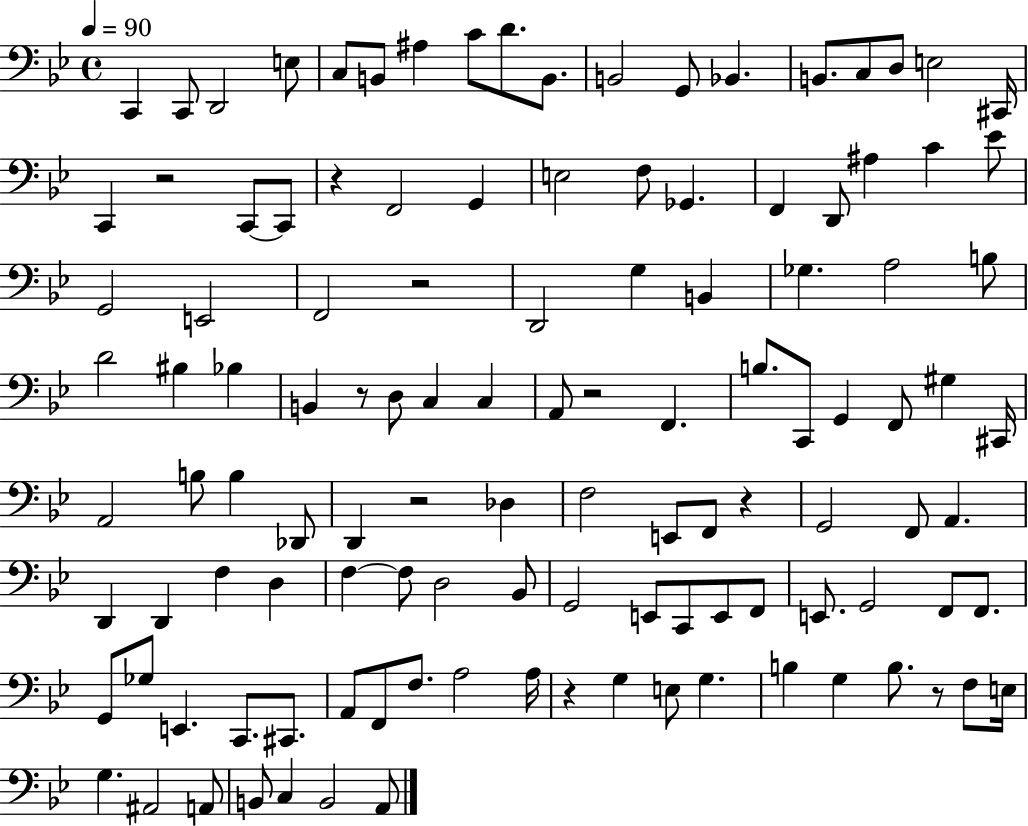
C2/q C2/e D2/h E3/e C3/e B2/e A#3/q C4/e D4/e. B2/e. B2/h G2/e Bb2/q. B2/e. C3/e D3/e E3/h C#2/s C2/q R/h C2/e C2/e R/q F2/h G2/q E3/h F3/e Gb2/q. F2/q D2/e A#3/q C4/q Eb4/e G2/h E2/h F2/h R/h D2/h G3/q B2/q Gb3/q. A3/h B3/e D4/h B#3/q Bb3/q B2/q R/e D3/e C3/q C3/q A2/e R/h F2/q. B3/e. C2/e G2/q F2/e G#3/q C#2/s A2/h B3/e B3/q Db2/e D2/q R/h Db3/q F3/h E2/e F2/e R/q G2/h F2/e A2/q. D2/q D2/q F3/q D3/q F3/q F3/e D3/h Bb2/e G2/h E2/e C2/e E2/e F2/e E2/e. G2/h F2/e F2/e. G2/e Gb3/e E2/q. C2/e. C#2/e. A2/e F2/e F3/e. A3/h A3/s R/q G3/q E3/e G3/q. B3/q G3/q B3/e. R/e F3/e E3/s G3/q. A#2/h A2/e B2/e C3/q B2/h A2/e